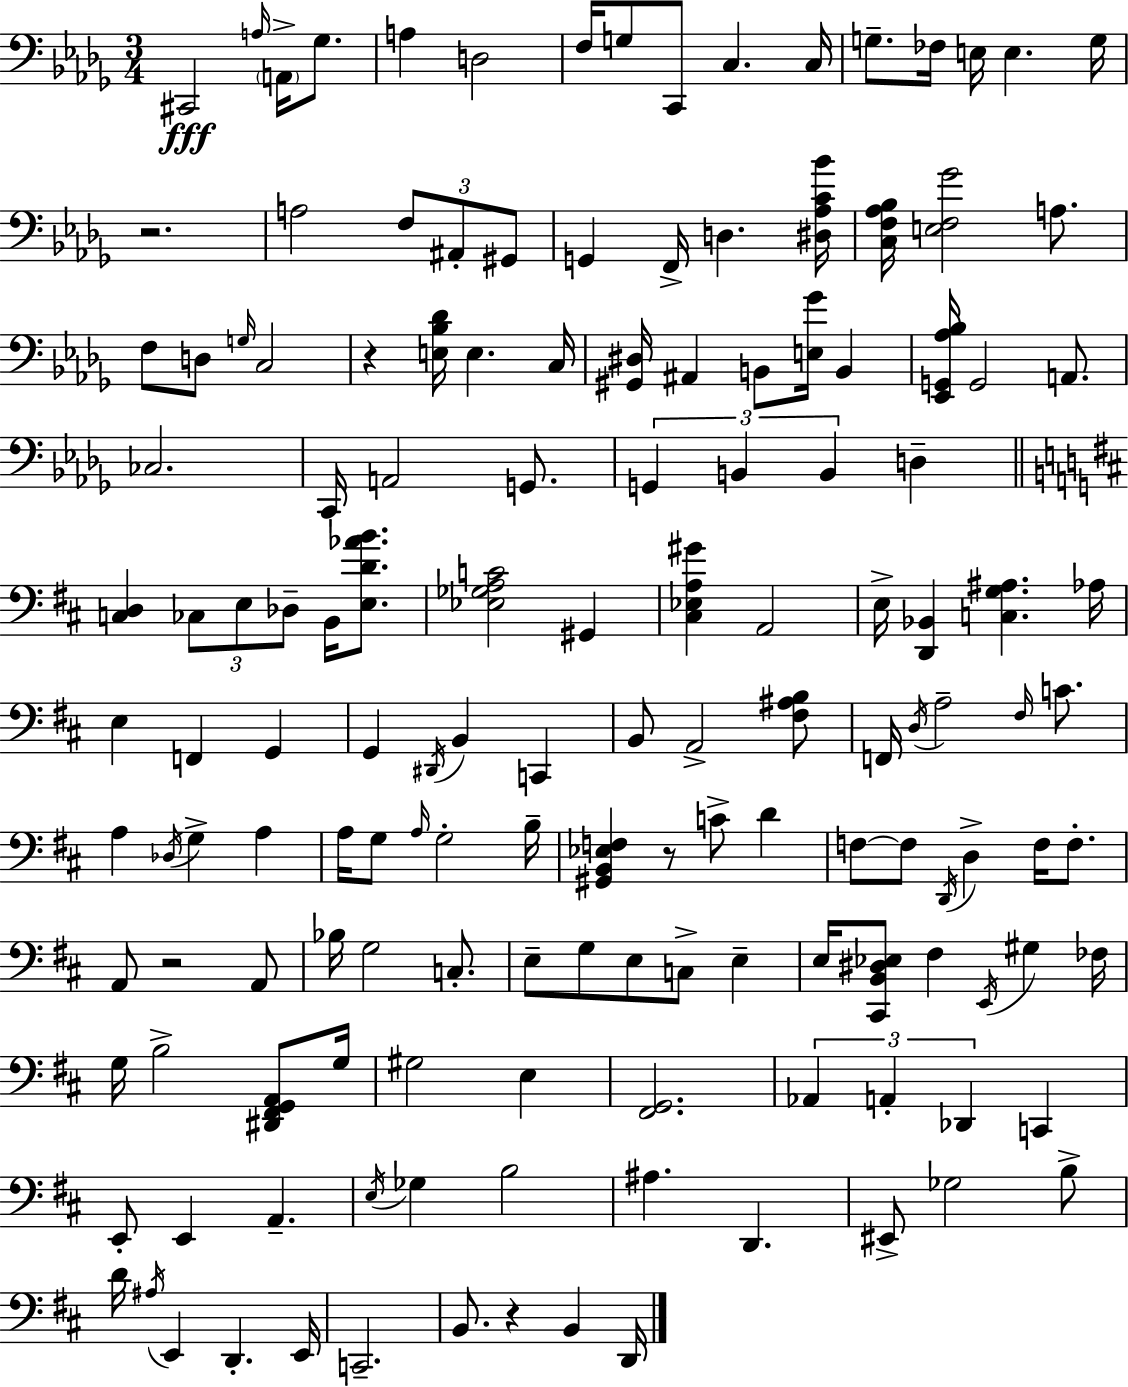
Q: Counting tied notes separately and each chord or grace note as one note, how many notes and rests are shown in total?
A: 149